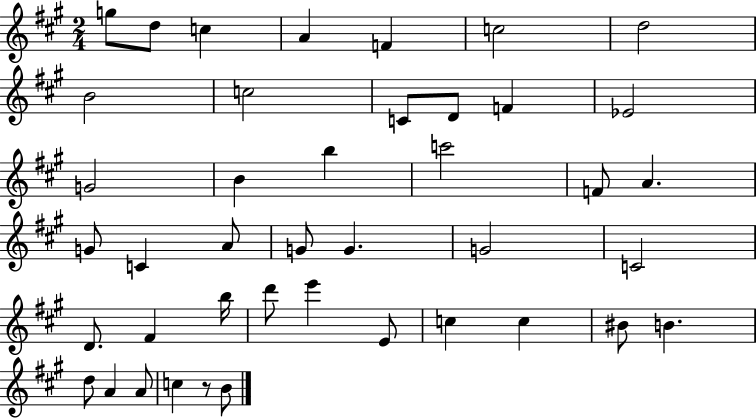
X:1
T:
M:2/4
L:1/8
K:A
=g d =c2 | A2 =F2 | =c4 | d4 |
B4 | =c4 | =C D =F2 | _E4 |
=G4 | B2 b2 | =c'4 | =F A3 |
=G =C2 A | =G =G3 | =G4 | =C4 |
D3/2 F2 b/2 | d' e'2 E | =c2 =c2 | ^B =B3 |
d A2 A | =c2 z B |]